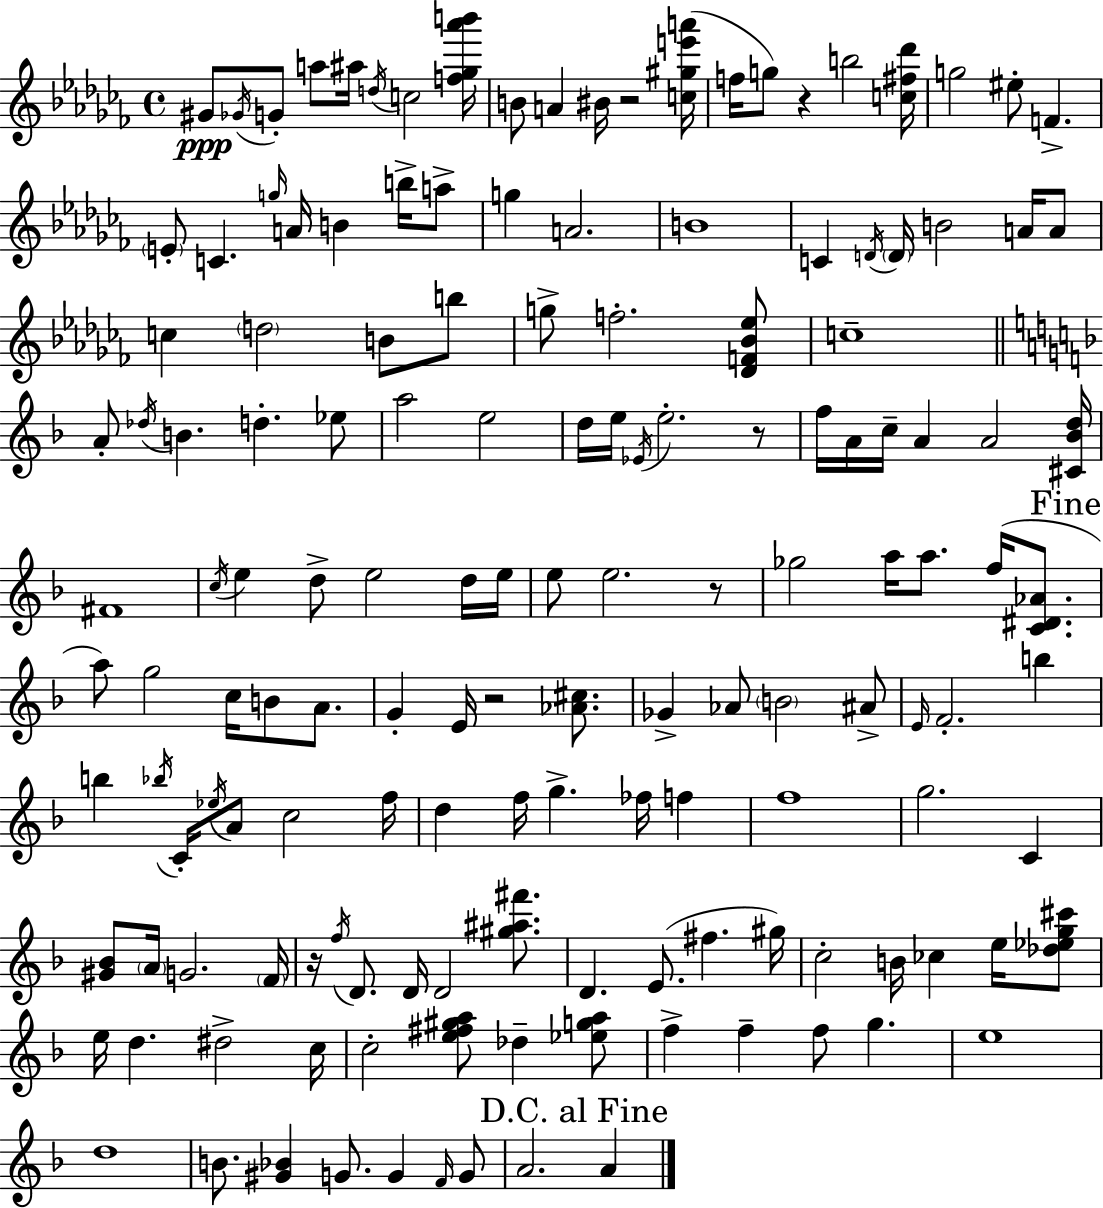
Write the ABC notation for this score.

X:1
T:
M:C
L:1/8
K:Abm
!ppp!^G {/_G/2} .=G =a ^a/2 {/=d/2} =c4 [=f_g_a'=b']/2 | =B =A2 ^B/2 z4 ([=c^g=e'=a']/2 | =f/2 =g) z2 =b4 [=c^fd']/2 | =g4 .^e !accent!=F3 |
.=E =C3 {=g/2} =A/2 =B2 !accent!=b/2 !accent!=a | =g2 =A6 | =B8 | =C2 {/=D/2} =D/2 =B4 =A/2 =A |
=c2 =d4 =B =b | !accent!=g .=f6 [D=FBe] | !tenuto!=c8 ||
K:F
.A {/_d/2} =B3 .=d3 _e | a4 e4 | d/2 e/2 {/_E/2} .=e6 z | f/2 A/2 !tenuto!c/2 A2 A4 [^CBd]/2 |
^F8 | {/c/2} e2 !accent!d e4 d/2 e/2 | e e6 z | _g4 a/2 a3/2 (f/2 [C^D_A]3/2 "^Fine"|
a) g4 c/2 =B A3/2 | .G2 E/2 z4 [_A^c]3/2 | !accent!_G2 _A =B4 !accent!^A | {E/2} .F6 =b2 |
=b2 {/_b/2} .C/2 {/_e/2} A c4 f/2 | d2 f/2 !accent!g3 _f/2 =f2 | f8 | g6 C2 |
[^GB] A/2 =G6 F/2 | z/2 {/f/2} D3/2 D/2 D4 [^g^a^f']3/2 | D3 (E3/2 ^f3 ^g/2) | .c4 =B/2 _c2 e/2 [_d_eg^c'] |
e/2 d3 !accent!^d4 c/2 | .c4 [e^f^ga] !tenuto!_d2 [_e=ga] | !accent!f2 !tenuto!f2 f g3 | e8 |
d8 | =B3/2 [^G_B]2 =G3/2 =G2 {F/2} =G | A6 A2 "^D.C. al Fine"|]